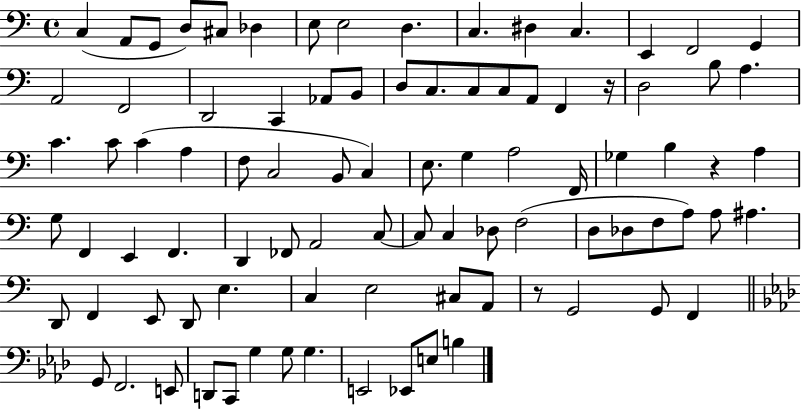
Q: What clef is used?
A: bass